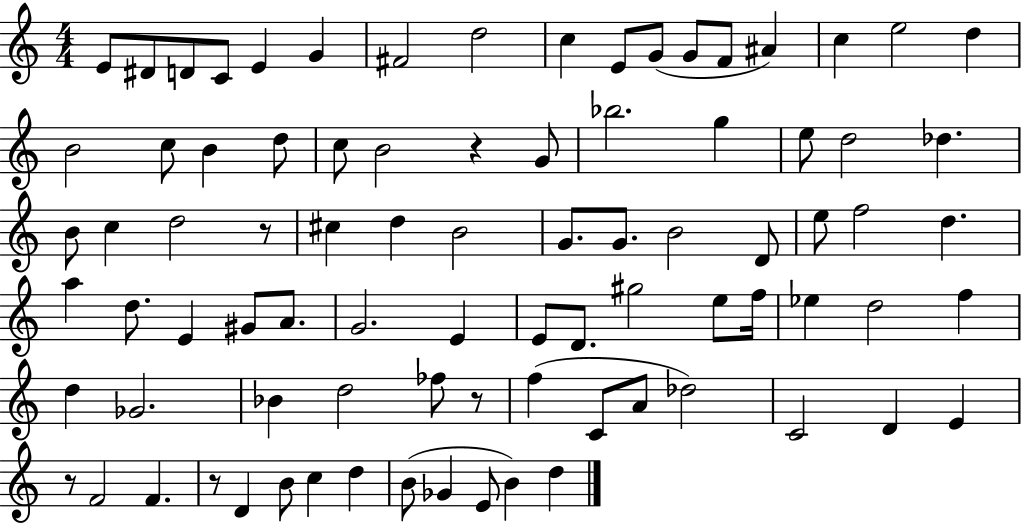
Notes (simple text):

E4/e D#4/e D4/e C4/e E4/q G4/q F#4/h D5/h C5/q E4/e G4/e G4/e F4/e A#4/q C5/q E5/h D5/q B4/h C5/e B4/q D5/e C5/e B4/h R/q G4/e Bb5/h. G5/q E5/e D5/h Db5/q. B4/e C5/q D5/h R/e C#5/q D5/q B4/h G4/e. G4/e. B4/h D4/e E5/e F5/h D5/q. A5/q D5/e. E4/q G#4/e A4/e. G4/h. E4/q E4/e D4/e. G#5/h E5/e F5/s Eb5/q D5/h F5/q D5/q Gb4/h. Bb4/q D5/h Fb5/e R/e F5/q C4/e A4/e Db5/h C4/h D4/q E4/q R/e F4/h F4/q. R/e D4/q B4/e C5/q D5/q B4/e Gb4/q E4/e B4/q D5/q